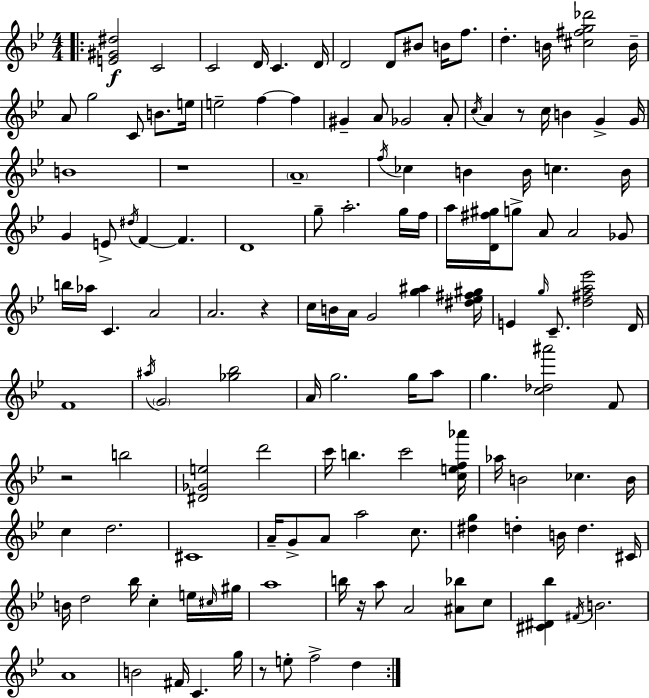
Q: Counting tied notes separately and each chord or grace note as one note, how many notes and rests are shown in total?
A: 138